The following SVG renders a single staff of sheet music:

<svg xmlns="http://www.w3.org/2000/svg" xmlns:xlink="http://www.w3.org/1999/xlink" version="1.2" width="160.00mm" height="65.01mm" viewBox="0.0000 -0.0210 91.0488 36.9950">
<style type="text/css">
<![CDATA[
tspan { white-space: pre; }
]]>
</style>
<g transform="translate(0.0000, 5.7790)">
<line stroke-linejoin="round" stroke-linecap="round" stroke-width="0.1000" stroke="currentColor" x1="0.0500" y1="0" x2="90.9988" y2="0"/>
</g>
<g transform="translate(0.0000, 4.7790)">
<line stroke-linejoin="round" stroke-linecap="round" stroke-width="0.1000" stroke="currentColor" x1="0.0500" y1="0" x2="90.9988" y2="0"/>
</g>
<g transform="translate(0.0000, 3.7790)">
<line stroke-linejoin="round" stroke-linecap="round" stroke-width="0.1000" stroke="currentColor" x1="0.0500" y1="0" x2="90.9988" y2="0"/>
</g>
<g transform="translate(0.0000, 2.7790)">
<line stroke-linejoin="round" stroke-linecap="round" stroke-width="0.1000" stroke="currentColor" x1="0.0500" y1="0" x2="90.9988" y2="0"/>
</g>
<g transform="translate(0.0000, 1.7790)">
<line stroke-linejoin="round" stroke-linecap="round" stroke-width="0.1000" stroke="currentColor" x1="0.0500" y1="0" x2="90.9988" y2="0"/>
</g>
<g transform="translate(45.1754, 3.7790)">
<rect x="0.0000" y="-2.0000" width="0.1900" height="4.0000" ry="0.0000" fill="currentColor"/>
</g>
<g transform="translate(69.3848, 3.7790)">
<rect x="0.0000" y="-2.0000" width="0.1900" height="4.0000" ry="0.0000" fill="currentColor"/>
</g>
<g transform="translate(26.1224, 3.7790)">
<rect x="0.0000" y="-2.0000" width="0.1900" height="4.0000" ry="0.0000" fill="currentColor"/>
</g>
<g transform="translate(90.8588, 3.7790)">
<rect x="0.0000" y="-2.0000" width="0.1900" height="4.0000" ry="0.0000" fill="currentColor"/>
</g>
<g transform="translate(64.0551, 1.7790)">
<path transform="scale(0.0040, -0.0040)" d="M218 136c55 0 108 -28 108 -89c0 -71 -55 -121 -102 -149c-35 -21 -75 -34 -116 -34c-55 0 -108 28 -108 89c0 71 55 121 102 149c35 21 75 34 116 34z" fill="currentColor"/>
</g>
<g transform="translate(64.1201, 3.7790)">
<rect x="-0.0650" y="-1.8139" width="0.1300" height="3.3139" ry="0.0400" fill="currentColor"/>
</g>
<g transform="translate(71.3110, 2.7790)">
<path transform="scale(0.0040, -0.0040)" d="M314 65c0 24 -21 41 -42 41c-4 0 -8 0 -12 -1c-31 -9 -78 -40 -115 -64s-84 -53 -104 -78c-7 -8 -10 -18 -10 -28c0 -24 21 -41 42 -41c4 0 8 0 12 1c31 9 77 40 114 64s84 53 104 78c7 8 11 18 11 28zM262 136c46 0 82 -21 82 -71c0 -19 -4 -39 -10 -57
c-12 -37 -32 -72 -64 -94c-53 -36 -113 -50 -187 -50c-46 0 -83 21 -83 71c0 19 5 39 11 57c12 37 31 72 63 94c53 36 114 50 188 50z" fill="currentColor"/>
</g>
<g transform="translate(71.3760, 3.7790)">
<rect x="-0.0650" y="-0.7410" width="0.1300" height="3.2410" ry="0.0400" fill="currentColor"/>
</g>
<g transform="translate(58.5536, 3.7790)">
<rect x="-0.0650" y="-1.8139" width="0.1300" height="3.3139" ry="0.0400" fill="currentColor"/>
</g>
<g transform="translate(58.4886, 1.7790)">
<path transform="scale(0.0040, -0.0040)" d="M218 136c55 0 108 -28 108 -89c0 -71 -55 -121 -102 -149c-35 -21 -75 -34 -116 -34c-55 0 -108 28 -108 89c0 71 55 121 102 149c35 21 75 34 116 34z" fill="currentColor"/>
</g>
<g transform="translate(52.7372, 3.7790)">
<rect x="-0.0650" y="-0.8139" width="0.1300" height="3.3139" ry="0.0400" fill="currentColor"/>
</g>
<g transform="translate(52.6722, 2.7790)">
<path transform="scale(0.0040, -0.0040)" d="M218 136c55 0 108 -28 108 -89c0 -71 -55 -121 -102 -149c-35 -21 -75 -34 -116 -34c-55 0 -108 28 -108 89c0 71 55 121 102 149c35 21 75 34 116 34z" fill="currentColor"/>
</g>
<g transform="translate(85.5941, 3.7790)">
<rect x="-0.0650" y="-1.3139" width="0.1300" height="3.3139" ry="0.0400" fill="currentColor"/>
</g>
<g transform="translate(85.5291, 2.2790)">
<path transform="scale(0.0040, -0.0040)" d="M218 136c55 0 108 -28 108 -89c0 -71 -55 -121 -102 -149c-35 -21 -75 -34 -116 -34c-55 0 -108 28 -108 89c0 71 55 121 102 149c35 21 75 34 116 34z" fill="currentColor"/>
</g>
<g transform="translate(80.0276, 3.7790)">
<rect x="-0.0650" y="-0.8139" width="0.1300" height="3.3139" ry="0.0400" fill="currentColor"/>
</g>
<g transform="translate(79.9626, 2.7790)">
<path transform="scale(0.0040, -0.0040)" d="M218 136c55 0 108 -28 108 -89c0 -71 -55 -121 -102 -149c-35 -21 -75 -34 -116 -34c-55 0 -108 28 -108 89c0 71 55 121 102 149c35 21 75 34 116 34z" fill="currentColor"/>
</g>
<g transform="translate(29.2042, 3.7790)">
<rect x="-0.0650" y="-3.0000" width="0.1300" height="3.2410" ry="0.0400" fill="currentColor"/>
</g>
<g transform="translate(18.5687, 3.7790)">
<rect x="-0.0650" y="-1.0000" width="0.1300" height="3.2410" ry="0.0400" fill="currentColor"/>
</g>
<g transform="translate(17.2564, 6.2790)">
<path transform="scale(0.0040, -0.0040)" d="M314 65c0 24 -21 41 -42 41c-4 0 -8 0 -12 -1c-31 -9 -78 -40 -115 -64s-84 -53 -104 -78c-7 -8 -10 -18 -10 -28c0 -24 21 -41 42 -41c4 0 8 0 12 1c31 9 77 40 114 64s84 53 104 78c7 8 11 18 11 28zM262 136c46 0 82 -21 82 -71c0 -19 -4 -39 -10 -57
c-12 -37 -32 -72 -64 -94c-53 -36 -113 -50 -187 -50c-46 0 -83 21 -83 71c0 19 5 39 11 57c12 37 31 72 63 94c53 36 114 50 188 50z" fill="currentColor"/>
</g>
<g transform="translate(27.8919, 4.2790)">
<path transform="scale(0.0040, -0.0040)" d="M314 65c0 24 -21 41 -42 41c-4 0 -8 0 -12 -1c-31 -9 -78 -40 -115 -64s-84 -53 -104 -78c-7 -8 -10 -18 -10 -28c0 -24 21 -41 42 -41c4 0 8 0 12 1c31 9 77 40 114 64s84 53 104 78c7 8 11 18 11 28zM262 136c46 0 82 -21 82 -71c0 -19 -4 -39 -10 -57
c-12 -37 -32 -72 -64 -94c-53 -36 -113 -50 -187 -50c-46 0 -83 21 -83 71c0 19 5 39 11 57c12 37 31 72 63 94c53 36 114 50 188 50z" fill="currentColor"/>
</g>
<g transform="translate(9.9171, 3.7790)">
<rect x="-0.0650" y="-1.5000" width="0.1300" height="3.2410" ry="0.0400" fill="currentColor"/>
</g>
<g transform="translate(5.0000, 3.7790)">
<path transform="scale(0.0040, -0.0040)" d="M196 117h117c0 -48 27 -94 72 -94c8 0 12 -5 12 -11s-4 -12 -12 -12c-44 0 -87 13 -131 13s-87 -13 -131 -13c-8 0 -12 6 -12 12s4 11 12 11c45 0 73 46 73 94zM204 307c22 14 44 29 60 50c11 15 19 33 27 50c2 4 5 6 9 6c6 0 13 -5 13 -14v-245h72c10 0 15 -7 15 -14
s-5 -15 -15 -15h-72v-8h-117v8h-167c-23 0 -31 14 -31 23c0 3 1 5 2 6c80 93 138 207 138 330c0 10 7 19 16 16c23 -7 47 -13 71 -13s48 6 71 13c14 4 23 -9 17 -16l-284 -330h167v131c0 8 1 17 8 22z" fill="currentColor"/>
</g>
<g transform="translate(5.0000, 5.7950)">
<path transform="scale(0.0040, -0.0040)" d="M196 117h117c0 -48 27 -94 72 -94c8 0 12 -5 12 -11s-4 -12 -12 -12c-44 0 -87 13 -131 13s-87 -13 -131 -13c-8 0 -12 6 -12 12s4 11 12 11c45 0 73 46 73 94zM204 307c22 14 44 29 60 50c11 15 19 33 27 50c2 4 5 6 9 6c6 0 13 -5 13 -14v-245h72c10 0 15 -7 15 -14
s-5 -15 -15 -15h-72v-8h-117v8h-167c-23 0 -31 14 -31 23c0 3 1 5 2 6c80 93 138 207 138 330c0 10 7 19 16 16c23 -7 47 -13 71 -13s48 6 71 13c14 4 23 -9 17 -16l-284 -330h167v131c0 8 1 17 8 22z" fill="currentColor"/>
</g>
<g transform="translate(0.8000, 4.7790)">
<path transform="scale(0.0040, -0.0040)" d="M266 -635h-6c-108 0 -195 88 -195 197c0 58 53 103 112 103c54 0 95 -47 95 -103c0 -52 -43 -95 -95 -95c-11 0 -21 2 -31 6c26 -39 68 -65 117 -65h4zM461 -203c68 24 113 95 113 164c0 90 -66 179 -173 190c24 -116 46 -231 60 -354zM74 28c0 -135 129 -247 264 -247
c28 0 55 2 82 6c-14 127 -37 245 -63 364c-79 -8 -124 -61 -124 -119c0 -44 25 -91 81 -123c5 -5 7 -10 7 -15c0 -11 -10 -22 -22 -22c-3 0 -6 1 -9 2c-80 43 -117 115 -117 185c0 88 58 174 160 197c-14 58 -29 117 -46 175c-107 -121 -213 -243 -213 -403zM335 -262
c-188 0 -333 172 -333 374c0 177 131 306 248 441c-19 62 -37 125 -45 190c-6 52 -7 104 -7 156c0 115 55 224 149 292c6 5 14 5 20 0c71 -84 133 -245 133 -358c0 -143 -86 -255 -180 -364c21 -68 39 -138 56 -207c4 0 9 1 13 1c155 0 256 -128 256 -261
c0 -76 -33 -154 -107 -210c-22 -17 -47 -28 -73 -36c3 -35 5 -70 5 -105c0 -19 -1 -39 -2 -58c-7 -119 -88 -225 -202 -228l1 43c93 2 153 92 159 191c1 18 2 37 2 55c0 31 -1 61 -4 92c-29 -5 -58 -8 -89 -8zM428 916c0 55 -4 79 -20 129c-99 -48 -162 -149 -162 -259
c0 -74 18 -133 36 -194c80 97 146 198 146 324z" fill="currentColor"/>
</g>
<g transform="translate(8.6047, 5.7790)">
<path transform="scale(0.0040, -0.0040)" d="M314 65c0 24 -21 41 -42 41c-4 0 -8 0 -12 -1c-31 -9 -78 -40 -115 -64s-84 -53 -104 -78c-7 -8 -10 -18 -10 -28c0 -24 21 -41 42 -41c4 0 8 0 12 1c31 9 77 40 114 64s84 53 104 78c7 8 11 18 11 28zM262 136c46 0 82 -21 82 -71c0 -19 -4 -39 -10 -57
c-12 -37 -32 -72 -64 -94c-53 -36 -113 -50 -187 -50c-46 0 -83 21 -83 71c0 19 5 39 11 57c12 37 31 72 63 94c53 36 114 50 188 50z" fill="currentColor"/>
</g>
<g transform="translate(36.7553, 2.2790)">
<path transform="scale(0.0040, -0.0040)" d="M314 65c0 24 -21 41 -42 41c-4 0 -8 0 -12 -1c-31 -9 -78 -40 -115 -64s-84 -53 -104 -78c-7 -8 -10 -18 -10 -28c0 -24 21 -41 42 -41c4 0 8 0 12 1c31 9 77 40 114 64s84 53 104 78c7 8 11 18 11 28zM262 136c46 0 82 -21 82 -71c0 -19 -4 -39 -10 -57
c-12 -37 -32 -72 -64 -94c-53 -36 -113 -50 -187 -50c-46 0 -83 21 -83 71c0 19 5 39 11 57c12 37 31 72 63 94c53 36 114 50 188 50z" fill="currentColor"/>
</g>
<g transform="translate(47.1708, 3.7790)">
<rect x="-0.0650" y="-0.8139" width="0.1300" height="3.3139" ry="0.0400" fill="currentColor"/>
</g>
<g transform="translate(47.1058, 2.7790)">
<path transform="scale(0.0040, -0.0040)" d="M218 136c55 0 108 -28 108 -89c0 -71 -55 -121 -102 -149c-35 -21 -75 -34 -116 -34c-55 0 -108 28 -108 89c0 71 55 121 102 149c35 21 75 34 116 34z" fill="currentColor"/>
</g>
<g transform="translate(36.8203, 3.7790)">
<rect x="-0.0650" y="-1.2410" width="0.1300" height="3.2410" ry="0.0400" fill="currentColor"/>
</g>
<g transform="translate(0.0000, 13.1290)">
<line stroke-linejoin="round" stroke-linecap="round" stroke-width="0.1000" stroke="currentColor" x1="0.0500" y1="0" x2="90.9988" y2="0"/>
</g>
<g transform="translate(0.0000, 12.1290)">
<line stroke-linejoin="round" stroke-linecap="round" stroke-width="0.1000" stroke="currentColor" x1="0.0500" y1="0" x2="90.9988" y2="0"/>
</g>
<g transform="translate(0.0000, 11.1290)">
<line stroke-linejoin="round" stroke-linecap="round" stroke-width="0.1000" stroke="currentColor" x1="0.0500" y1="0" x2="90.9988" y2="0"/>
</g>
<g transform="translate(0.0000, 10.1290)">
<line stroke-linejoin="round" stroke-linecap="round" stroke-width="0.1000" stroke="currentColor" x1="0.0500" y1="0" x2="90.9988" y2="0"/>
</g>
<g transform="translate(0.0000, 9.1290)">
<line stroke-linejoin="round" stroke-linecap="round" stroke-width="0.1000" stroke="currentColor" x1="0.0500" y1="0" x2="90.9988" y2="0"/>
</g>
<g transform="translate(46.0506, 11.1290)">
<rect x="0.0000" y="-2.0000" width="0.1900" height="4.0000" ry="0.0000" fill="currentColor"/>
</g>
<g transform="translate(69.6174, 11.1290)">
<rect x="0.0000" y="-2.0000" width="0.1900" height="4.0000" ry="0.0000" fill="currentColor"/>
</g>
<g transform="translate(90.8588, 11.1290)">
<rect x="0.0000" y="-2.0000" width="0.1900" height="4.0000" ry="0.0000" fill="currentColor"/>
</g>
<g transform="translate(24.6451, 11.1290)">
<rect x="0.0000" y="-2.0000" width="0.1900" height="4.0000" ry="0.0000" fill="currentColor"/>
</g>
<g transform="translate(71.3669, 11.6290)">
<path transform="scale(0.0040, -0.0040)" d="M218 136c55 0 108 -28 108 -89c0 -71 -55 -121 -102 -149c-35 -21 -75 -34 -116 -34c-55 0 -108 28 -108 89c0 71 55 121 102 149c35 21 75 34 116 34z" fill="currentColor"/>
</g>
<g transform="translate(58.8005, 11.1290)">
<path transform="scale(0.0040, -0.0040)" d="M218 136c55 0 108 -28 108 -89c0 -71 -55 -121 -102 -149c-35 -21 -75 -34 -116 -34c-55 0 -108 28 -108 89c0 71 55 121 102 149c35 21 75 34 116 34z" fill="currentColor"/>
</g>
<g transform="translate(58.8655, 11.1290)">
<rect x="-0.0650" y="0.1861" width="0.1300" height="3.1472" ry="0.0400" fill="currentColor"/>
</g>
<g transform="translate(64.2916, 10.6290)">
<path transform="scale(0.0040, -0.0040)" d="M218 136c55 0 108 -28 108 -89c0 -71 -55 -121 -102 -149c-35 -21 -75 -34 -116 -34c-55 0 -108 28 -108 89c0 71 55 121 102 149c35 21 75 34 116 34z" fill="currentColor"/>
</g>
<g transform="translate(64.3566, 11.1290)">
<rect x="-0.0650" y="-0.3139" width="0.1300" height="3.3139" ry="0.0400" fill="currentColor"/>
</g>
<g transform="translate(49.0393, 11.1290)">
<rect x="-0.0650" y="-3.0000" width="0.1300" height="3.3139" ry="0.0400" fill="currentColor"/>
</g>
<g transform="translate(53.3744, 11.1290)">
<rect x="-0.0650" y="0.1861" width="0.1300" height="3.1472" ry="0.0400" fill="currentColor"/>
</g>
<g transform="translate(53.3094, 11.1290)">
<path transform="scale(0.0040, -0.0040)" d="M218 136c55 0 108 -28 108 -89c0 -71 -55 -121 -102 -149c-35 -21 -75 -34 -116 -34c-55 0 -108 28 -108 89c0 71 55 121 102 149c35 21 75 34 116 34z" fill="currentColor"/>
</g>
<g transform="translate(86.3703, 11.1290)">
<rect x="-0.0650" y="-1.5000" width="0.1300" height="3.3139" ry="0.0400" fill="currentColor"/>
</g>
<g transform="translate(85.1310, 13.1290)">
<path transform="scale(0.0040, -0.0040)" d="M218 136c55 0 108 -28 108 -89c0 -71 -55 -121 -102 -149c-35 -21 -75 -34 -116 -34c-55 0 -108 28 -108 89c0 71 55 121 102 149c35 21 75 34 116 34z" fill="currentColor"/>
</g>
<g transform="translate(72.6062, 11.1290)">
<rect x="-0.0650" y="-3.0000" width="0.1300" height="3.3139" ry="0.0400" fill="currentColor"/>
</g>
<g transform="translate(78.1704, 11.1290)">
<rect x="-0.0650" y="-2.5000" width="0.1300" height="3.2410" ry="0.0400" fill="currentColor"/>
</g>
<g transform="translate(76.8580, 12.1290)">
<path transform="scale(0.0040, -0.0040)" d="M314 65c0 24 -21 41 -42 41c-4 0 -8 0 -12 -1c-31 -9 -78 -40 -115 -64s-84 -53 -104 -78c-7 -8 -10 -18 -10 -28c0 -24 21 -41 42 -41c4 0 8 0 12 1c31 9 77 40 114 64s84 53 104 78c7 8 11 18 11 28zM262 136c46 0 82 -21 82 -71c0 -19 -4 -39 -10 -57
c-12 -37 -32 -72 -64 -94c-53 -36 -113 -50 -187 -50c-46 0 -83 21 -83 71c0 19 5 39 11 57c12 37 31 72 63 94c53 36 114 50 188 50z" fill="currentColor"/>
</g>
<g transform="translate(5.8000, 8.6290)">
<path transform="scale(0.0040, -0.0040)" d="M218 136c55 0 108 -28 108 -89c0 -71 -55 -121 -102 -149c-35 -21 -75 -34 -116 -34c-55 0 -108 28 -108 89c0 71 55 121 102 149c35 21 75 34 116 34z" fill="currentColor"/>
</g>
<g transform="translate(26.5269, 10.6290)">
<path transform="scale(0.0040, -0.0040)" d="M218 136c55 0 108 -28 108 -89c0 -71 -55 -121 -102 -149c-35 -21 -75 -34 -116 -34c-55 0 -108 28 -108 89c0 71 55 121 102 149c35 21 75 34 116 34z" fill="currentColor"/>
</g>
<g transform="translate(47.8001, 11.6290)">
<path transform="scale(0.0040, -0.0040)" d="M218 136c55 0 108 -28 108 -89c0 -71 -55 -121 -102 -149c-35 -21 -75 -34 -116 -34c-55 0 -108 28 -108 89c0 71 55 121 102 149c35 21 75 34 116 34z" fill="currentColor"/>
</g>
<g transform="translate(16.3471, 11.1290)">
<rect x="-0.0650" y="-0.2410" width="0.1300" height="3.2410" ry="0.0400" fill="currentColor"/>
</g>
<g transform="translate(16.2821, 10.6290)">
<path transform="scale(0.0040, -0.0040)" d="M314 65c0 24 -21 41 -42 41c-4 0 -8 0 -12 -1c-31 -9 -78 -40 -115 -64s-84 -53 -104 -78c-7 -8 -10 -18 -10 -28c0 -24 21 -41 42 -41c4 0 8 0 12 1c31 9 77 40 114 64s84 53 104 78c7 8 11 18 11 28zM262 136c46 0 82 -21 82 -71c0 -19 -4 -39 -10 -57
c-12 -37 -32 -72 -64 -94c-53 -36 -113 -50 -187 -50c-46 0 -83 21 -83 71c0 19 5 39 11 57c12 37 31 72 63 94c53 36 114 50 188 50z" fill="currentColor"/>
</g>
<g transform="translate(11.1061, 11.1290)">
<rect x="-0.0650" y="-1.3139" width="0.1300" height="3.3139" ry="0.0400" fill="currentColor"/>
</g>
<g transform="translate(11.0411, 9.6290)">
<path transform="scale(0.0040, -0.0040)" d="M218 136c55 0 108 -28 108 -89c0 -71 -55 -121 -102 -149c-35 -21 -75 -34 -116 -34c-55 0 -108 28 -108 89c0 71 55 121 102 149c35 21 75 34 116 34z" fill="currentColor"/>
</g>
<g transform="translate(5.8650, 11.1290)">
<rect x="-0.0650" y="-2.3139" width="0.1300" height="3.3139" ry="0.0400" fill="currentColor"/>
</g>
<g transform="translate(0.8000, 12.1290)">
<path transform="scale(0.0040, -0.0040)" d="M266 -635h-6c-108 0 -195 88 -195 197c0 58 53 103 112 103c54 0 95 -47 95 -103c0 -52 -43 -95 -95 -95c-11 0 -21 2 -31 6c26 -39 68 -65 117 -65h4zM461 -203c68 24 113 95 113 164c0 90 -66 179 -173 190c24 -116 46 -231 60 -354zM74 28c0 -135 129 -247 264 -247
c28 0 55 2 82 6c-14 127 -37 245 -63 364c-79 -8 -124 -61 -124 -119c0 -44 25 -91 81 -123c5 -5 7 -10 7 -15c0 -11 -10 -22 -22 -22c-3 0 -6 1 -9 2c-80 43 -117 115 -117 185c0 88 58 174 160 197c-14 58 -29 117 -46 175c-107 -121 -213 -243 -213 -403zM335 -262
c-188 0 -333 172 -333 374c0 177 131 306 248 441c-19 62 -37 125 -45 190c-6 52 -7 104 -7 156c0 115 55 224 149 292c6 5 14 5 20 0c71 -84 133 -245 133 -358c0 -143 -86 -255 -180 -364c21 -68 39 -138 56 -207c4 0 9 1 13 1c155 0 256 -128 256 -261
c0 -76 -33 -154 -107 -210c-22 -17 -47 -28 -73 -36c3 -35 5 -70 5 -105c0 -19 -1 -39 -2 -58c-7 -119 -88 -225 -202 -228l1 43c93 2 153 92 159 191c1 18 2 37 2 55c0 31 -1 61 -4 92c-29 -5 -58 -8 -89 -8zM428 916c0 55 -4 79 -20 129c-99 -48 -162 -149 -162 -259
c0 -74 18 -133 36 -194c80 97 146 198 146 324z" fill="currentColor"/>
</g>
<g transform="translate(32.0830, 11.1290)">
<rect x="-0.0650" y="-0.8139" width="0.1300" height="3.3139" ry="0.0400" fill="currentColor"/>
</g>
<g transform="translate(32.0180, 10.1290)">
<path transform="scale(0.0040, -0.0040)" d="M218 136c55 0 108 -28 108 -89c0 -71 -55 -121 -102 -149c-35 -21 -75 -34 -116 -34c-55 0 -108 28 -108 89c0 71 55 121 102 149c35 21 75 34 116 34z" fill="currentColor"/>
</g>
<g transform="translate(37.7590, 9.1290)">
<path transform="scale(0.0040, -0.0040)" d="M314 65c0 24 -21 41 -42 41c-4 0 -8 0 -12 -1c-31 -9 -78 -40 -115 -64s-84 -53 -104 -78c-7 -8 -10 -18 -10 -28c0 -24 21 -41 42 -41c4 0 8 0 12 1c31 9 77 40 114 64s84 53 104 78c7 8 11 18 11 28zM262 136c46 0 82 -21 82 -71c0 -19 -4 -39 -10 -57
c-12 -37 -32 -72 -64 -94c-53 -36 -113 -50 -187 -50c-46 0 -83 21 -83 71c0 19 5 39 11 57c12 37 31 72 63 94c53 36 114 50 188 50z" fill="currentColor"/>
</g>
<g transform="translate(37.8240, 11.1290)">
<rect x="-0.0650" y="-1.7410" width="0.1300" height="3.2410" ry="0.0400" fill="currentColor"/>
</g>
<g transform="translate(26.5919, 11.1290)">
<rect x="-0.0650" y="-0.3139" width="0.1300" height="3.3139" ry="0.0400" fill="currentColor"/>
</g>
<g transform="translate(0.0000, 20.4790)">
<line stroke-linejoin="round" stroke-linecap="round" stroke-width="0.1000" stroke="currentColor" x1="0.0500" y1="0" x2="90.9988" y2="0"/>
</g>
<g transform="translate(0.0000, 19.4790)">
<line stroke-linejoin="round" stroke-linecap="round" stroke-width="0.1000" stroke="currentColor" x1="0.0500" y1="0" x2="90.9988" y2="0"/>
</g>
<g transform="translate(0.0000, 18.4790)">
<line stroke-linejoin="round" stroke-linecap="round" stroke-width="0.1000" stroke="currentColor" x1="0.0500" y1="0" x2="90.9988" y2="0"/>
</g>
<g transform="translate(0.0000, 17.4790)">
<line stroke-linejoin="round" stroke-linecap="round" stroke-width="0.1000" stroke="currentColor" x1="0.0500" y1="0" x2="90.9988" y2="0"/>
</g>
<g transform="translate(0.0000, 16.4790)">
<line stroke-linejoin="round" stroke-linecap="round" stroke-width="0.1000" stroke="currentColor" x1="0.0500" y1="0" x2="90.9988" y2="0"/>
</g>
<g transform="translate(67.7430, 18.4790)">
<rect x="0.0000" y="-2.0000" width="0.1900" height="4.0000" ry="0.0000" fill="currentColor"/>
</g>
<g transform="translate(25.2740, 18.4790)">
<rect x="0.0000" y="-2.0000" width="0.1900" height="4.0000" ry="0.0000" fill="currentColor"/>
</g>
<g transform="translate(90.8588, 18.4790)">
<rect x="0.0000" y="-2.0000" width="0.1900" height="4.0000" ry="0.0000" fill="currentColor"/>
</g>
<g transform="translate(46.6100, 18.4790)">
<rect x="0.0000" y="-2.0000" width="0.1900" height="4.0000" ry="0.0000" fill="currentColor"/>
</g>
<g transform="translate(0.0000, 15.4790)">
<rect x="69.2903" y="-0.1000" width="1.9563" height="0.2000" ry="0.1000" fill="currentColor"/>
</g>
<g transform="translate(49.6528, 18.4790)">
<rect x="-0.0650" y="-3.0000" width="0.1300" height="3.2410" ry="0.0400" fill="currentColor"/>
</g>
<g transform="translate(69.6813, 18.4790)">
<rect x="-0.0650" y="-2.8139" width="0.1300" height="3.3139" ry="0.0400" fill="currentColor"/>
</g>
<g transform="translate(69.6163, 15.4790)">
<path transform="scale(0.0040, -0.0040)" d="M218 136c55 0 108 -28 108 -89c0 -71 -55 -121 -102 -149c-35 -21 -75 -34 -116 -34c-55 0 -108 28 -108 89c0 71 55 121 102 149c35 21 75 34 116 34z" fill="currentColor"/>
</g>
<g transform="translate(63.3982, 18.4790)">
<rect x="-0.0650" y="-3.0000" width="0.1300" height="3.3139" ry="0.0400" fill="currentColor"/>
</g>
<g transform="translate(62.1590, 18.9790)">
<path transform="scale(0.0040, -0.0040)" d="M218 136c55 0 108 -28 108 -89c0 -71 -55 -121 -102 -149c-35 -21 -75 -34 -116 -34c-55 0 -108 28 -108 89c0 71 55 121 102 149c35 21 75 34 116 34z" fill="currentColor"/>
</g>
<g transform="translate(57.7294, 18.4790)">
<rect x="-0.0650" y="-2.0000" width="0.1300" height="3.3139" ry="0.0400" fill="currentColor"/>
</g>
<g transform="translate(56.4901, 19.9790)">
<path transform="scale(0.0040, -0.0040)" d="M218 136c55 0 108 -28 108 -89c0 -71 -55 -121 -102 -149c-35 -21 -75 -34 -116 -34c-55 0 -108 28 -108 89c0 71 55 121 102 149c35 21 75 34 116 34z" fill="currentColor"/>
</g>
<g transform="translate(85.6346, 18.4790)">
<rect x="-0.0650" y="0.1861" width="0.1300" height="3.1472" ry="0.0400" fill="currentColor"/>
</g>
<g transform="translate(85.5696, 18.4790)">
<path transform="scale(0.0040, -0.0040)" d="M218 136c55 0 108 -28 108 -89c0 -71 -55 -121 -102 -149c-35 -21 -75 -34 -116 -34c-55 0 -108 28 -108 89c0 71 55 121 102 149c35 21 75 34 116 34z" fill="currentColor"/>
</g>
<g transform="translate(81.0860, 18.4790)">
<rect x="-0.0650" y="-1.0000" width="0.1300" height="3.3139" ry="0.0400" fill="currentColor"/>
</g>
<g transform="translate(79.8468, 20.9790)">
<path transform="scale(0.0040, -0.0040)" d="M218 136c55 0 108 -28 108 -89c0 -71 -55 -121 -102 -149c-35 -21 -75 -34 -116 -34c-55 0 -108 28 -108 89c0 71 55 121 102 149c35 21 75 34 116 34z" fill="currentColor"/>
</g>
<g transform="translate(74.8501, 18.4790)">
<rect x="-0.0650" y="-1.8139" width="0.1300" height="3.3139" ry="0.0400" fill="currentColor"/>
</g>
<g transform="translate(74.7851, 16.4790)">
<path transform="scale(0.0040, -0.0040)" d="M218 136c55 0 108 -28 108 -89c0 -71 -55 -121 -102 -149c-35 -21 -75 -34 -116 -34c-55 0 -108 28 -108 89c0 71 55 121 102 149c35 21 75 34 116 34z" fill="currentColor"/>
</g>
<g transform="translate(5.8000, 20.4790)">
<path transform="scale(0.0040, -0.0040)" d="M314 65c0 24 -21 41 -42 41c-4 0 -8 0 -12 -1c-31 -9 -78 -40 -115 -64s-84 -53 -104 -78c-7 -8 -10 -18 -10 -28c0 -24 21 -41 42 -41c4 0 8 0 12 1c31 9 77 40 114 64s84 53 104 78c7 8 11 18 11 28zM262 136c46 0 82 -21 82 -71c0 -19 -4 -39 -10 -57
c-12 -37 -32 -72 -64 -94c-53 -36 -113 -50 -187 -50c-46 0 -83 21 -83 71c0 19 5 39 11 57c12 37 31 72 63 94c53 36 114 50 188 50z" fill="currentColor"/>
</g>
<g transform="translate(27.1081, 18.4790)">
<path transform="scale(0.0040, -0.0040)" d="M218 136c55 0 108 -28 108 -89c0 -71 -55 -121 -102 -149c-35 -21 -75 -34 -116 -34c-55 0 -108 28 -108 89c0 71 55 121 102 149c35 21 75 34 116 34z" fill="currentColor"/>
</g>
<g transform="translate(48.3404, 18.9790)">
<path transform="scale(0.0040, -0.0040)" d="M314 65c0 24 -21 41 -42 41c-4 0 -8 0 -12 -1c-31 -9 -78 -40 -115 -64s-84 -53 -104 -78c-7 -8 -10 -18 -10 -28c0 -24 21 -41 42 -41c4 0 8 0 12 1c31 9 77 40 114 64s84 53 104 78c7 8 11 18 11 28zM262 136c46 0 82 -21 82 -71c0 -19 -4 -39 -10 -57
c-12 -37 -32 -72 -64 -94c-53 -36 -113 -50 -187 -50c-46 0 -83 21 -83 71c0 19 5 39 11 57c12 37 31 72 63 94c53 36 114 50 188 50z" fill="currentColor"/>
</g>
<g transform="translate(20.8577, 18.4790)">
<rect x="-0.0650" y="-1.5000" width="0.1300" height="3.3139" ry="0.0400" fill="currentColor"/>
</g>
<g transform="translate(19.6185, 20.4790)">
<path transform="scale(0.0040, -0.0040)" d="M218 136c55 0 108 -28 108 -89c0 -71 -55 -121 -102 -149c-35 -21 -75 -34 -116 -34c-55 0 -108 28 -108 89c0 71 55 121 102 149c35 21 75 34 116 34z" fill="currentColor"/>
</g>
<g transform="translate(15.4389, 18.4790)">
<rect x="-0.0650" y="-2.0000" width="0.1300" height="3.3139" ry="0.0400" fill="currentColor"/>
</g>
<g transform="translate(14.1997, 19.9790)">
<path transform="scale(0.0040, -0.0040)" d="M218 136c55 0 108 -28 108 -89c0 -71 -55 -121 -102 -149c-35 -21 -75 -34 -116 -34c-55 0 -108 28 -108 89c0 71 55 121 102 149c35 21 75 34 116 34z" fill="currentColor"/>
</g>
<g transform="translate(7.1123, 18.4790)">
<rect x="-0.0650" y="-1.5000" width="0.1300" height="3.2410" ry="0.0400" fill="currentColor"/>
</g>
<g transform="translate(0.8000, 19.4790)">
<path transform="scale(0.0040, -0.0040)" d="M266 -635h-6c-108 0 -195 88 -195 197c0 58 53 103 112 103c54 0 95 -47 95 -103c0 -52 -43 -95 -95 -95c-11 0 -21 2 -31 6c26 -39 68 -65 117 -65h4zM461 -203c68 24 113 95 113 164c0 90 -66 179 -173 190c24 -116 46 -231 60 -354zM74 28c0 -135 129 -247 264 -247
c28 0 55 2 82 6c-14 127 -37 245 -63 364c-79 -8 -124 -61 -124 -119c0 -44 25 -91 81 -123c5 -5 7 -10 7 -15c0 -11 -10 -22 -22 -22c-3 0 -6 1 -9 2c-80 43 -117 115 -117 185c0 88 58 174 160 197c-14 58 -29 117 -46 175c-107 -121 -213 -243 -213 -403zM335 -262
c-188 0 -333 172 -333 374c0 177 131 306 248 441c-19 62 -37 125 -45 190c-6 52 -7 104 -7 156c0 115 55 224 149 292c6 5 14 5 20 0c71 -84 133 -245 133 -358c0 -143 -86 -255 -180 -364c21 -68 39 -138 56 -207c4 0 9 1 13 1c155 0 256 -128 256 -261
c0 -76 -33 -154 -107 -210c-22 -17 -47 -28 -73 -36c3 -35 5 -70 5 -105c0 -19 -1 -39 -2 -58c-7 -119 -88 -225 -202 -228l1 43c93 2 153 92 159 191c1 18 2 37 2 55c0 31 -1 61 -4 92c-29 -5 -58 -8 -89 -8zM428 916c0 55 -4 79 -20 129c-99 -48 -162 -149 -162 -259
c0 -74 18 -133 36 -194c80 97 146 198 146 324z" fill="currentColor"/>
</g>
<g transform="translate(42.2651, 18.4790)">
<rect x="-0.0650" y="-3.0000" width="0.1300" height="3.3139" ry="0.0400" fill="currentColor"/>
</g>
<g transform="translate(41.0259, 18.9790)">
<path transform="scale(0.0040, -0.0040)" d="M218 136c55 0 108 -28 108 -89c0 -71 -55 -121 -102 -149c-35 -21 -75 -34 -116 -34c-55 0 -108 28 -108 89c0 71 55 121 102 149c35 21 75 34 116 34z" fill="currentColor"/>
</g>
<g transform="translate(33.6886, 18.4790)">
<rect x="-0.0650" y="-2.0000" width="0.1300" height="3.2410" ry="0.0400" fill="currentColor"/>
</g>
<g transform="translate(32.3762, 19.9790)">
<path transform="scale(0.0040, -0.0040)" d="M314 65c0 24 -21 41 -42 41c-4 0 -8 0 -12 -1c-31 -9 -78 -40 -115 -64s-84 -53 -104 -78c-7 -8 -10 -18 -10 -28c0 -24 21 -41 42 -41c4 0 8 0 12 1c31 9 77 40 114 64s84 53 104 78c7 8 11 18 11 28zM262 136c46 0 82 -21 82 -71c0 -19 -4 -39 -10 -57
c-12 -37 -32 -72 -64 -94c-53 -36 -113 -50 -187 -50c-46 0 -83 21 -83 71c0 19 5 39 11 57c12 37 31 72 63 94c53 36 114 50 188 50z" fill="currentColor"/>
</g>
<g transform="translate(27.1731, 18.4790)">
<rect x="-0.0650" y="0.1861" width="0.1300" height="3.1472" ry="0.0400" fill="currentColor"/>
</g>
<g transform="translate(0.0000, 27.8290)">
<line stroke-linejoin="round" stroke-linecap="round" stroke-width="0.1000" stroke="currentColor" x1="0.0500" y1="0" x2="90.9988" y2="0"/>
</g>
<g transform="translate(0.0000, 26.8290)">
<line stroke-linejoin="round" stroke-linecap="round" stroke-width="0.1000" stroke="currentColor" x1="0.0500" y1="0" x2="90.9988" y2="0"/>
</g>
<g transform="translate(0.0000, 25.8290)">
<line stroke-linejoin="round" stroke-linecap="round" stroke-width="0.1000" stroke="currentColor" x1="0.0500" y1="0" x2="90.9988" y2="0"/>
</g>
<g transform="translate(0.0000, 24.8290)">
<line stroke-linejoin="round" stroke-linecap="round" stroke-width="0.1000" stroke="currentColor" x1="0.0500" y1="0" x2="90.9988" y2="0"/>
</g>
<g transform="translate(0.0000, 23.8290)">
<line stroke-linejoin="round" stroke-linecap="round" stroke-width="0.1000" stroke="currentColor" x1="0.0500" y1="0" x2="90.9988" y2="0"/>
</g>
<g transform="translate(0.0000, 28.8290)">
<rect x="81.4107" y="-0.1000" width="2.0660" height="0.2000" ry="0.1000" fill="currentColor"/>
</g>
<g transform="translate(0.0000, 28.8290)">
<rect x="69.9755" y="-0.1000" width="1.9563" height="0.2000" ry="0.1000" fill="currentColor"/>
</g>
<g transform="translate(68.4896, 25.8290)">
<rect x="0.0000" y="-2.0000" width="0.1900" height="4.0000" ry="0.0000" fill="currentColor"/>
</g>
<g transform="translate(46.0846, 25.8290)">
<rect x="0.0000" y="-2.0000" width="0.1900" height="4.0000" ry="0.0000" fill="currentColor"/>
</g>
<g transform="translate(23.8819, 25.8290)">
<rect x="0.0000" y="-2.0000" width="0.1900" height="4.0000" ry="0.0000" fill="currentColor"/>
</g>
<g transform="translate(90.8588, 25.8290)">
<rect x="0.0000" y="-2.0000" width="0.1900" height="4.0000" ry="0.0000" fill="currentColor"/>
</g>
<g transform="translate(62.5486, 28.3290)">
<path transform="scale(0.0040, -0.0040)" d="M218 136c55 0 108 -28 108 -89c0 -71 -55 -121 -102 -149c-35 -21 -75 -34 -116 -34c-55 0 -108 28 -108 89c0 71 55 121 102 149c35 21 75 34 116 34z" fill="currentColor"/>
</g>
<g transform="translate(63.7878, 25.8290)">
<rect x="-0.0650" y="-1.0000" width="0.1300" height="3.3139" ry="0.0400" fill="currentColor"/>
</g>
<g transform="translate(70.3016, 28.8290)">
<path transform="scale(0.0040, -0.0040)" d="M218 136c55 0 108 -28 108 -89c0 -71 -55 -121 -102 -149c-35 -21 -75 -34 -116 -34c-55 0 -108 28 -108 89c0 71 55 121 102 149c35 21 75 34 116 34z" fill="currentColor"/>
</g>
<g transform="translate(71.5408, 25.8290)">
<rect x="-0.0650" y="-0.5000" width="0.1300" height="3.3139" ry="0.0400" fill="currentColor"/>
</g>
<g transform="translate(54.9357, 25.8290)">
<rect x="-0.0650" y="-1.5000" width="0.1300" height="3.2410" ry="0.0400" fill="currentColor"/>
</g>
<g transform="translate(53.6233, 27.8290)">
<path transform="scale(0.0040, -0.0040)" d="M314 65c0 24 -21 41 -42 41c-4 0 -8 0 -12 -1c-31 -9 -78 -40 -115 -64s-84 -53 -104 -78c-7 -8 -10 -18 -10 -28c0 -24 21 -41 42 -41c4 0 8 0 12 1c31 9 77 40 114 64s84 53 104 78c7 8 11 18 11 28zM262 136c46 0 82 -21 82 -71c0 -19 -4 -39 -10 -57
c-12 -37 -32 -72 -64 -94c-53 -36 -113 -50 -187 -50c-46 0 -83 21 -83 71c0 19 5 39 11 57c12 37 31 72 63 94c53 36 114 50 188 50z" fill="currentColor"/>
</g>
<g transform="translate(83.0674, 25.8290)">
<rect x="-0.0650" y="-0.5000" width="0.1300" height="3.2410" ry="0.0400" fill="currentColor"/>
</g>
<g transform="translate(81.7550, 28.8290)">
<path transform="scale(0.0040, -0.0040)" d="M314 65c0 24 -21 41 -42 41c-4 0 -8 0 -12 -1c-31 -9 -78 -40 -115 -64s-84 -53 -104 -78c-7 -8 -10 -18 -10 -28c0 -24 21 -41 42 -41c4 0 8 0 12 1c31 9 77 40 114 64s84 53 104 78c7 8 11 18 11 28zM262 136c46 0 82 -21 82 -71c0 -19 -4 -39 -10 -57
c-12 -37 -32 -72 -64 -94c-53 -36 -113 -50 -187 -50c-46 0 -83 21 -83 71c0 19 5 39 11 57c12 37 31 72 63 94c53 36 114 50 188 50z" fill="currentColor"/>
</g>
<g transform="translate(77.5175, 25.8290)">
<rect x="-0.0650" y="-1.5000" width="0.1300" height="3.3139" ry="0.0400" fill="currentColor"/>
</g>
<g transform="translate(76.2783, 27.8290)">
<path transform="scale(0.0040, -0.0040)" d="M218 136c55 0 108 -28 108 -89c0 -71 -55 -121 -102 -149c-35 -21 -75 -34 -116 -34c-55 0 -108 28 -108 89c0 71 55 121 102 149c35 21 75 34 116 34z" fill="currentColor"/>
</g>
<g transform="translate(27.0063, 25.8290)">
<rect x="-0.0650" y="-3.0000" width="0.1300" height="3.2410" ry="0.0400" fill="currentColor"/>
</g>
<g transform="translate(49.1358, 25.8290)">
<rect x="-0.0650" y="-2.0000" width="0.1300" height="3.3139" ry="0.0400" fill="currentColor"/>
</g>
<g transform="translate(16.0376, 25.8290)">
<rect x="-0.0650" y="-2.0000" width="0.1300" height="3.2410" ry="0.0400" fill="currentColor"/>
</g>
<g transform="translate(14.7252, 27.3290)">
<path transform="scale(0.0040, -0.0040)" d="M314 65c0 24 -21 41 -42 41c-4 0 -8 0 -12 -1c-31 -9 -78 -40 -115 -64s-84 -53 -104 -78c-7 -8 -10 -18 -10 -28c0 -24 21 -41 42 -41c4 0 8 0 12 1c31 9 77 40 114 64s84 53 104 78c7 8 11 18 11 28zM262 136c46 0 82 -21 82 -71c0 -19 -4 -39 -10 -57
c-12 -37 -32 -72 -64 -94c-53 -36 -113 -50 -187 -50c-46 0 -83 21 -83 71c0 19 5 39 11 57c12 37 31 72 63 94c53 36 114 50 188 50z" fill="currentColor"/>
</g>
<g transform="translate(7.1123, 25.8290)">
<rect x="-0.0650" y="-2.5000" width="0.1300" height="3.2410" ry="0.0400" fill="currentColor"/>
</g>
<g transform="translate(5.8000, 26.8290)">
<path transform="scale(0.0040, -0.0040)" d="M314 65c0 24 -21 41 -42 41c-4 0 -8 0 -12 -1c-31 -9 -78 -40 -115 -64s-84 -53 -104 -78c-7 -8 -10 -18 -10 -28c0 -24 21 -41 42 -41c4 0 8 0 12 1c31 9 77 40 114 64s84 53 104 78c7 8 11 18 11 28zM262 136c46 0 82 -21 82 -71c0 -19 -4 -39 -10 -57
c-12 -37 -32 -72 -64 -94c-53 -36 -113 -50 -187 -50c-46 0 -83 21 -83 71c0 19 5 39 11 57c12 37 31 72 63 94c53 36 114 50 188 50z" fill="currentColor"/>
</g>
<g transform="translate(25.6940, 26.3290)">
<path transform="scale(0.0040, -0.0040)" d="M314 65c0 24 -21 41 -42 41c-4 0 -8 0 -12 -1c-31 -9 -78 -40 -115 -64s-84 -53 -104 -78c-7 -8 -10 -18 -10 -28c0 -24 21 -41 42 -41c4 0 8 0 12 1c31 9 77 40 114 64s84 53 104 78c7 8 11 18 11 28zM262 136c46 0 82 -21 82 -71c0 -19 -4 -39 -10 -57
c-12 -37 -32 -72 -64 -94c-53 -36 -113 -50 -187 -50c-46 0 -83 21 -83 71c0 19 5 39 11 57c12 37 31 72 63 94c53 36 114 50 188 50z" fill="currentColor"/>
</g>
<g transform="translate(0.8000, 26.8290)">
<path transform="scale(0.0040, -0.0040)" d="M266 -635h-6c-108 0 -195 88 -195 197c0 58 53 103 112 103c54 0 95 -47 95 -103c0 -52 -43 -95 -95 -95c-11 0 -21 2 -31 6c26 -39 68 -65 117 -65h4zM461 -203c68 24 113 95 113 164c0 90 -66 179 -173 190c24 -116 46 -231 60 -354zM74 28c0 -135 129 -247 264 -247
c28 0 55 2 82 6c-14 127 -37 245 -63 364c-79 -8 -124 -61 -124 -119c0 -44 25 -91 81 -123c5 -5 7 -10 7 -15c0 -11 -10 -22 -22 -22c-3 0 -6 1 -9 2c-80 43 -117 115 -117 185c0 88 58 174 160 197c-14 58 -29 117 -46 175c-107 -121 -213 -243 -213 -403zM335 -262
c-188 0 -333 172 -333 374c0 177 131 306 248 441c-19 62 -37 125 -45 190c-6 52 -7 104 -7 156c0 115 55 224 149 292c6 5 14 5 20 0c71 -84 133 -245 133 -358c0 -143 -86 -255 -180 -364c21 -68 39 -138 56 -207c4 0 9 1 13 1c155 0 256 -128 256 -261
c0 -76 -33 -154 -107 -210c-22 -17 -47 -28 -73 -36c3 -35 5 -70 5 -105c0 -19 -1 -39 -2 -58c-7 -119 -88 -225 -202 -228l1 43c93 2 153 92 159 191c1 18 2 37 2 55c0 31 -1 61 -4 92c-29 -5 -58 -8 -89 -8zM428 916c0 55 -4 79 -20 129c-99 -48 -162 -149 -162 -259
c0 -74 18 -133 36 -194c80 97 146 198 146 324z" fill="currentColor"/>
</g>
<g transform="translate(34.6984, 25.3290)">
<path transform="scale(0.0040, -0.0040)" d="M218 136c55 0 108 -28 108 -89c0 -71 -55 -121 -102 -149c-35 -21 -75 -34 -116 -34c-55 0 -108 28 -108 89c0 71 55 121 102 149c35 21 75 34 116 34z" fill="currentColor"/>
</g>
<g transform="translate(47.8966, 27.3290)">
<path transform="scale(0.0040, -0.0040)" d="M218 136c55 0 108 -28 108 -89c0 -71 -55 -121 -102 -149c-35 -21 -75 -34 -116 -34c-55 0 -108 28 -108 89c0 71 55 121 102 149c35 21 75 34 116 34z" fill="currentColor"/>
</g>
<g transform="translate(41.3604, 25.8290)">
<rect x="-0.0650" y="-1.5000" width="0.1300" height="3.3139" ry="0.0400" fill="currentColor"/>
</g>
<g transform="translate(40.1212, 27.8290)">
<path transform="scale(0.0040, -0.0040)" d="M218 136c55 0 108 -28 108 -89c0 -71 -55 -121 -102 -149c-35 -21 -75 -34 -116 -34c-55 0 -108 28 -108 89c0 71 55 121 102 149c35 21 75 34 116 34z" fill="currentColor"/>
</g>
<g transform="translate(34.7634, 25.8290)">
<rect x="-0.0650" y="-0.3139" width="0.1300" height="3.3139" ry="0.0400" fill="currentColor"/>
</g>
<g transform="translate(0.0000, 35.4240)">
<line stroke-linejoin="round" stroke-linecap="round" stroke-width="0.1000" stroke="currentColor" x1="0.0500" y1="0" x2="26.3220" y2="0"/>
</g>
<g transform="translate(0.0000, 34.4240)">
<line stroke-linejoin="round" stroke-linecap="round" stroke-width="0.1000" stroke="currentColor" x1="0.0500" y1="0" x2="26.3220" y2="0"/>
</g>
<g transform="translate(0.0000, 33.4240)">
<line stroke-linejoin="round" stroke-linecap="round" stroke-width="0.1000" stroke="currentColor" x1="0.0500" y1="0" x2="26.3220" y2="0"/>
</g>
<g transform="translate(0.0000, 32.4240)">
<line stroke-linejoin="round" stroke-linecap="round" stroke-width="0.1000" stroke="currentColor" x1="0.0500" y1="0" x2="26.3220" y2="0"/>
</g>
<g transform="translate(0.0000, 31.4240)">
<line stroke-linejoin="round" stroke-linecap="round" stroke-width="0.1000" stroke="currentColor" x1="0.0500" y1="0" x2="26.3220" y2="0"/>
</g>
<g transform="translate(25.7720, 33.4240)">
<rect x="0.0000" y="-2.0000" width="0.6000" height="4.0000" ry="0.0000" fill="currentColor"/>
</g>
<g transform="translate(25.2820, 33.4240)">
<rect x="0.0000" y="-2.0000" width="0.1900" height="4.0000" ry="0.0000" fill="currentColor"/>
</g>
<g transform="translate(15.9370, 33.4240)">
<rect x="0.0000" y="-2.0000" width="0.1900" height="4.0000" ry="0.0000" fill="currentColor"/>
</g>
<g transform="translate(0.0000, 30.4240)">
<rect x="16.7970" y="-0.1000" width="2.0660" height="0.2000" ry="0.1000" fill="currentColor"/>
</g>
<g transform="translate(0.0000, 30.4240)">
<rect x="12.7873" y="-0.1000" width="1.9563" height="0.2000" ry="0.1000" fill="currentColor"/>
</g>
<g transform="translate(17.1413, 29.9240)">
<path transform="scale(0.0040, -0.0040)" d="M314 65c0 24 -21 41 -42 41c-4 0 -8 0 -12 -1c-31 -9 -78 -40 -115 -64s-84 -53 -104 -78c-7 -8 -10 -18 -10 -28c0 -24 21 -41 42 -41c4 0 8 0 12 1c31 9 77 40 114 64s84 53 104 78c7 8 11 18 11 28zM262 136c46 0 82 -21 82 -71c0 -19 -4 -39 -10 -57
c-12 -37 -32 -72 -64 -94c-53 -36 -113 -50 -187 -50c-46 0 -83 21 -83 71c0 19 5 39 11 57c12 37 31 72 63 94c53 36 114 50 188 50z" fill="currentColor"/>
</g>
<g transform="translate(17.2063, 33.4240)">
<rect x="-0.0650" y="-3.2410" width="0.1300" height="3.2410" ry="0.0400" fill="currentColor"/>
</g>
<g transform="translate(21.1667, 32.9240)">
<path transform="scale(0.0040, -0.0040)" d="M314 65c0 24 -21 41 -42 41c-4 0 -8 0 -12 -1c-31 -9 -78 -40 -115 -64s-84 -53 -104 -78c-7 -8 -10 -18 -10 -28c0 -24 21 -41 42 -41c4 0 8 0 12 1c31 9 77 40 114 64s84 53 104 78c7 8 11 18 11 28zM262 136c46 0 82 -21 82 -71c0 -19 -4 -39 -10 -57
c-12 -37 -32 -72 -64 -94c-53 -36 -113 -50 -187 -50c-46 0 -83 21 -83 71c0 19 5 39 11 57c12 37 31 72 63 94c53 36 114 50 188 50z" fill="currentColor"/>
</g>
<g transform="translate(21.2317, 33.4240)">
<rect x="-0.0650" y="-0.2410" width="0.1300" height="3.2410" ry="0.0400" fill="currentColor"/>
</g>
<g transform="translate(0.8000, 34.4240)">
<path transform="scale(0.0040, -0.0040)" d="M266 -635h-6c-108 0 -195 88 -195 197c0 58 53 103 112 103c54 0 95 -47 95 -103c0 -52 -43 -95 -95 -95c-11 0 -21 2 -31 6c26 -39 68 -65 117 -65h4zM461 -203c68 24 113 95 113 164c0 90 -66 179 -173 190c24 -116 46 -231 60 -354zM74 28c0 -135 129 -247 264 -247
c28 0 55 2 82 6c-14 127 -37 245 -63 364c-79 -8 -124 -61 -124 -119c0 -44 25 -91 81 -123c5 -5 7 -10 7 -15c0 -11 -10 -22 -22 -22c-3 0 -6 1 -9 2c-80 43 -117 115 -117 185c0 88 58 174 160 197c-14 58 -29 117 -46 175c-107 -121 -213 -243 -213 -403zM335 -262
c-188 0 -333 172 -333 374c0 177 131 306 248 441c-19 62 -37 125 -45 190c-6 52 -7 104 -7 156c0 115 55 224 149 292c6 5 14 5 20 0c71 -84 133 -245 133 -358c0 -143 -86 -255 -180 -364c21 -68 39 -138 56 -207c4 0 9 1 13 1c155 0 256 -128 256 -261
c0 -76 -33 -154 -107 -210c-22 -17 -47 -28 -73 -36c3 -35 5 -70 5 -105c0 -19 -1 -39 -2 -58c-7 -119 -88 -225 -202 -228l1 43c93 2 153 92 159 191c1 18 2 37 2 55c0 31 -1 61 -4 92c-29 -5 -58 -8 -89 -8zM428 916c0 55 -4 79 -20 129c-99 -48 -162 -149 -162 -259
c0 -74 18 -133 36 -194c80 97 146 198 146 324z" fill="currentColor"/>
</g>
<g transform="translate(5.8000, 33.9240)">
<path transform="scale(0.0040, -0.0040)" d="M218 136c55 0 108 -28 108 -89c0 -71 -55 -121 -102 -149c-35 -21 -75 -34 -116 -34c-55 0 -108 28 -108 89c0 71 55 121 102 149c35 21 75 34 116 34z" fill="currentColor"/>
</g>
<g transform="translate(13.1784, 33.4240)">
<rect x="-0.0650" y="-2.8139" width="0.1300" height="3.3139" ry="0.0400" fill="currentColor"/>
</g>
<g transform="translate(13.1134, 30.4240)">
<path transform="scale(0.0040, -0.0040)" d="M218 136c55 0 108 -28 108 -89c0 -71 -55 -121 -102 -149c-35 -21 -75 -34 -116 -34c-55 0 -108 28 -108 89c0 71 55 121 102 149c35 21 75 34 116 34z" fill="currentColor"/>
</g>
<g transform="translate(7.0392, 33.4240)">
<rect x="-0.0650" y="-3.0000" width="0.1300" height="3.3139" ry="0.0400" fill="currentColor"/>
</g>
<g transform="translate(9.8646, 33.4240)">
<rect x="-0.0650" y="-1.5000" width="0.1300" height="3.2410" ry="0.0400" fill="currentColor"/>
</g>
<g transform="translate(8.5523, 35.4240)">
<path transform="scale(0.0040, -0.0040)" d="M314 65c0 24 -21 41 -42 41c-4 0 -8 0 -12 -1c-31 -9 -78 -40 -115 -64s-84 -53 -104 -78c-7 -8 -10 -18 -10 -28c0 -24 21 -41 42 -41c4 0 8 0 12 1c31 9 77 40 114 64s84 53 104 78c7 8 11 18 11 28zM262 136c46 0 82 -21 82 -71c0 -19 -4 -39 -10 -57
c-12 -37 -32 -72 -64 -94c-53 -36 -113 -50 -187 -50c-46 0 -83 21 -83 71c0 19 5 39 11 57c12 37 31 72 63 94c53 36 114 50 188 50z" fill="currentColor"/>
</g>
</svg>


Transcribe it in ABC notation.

X:1
T:
M:4/4
L:1/8
K:C
E4 D4 | A4 e4 | d2 d2 f2 f2 | d4 d2 e2 |
g2 e2 c4 | c2 d2 f4 | A2 B2 B2 c2 | A2 G4 E2 |
E4 F2 E2 | B2 F4 A2 | A4 F2 A2 | a2 f2 D2 B2 |
G4 F4 | A4 c2 E2 | F2 E4 D2 | C2 E2 C4 |
A2 E4 a2 | b4 c4 |]